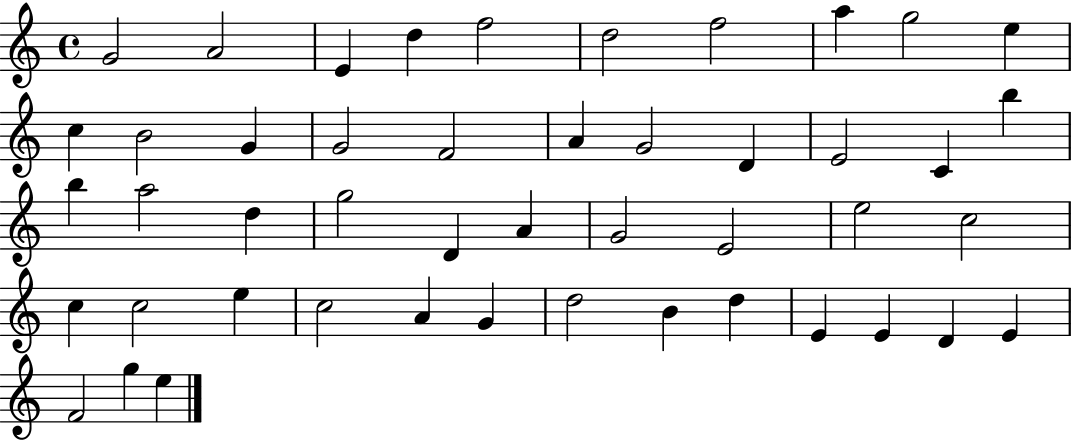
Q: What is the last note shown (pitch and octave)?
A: E5